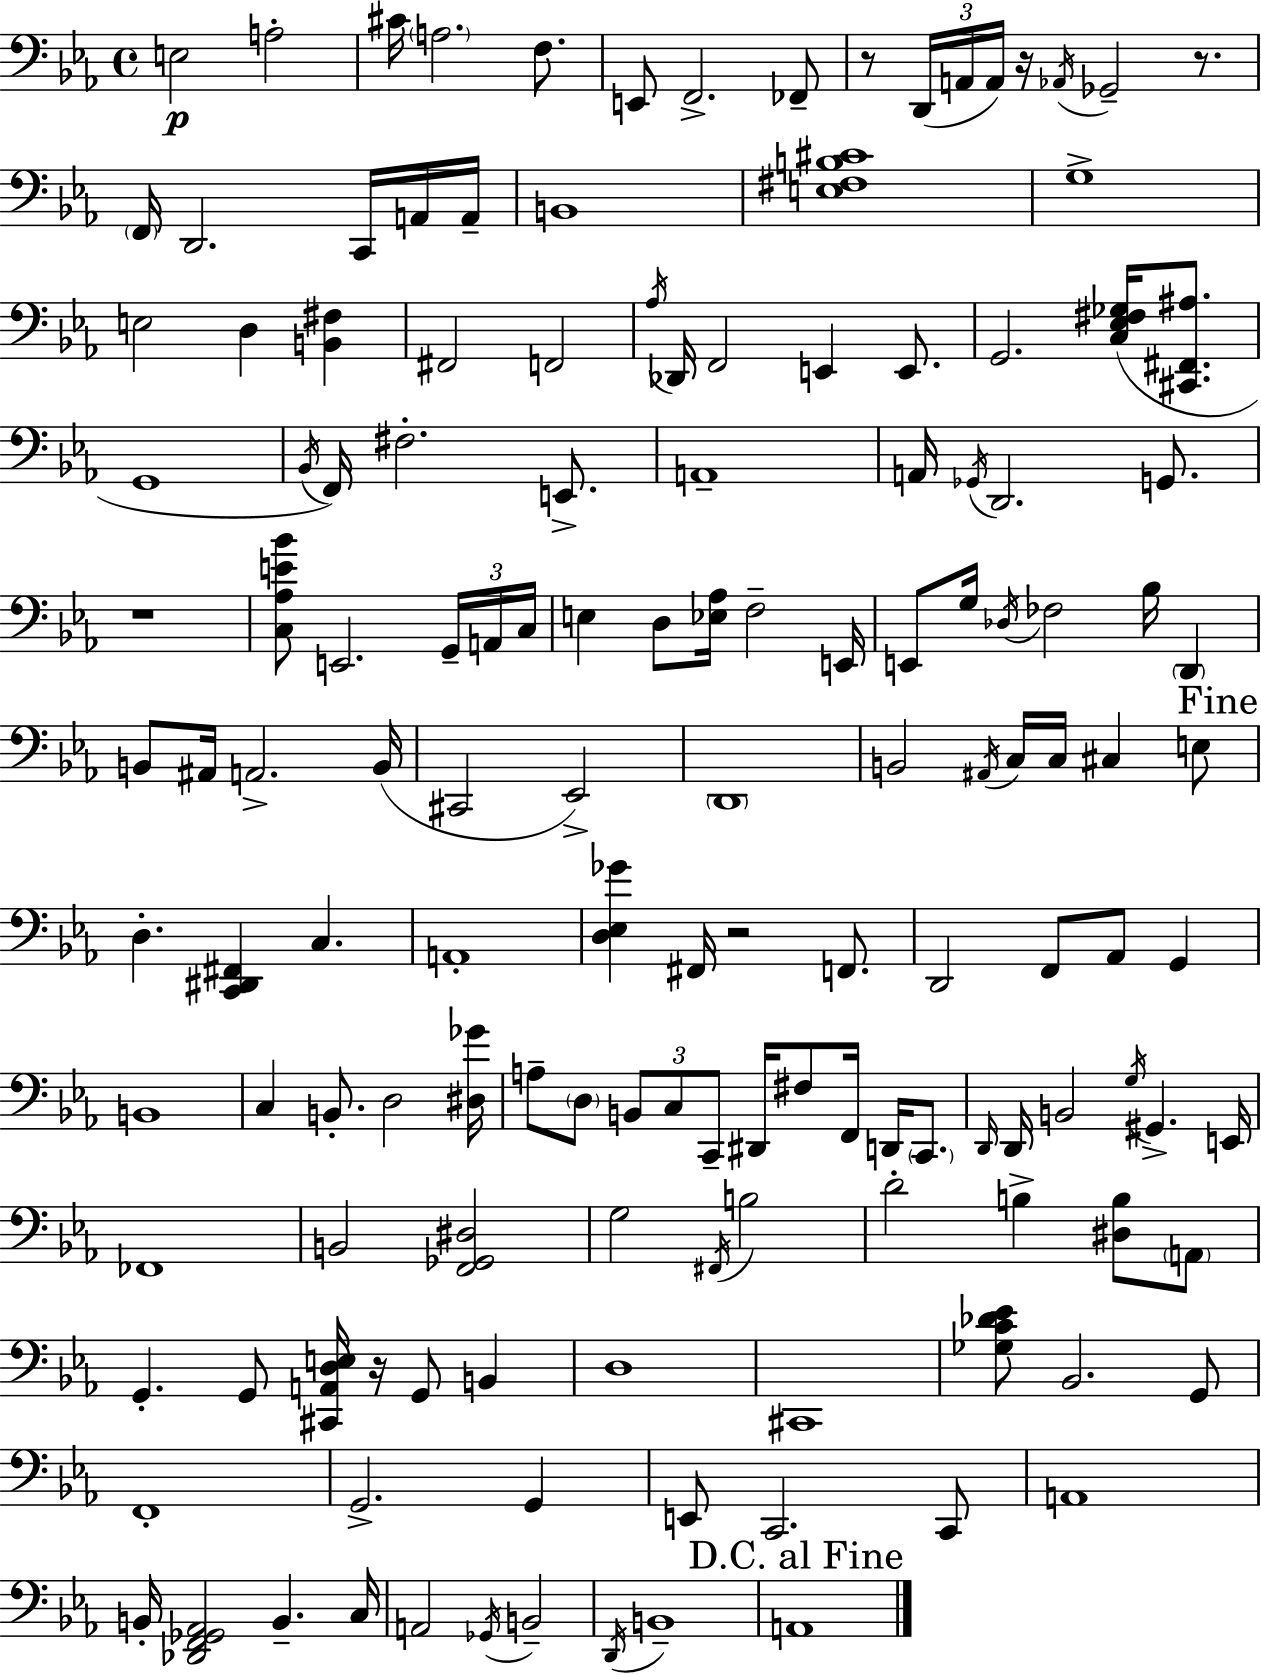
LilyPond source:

{
  \clef bass
  \time 4/4
  \defaultTimeSignature
  \key c \minor
  e2\p a2-. | cis'16 \parenthesize a2. f8. | e,8 f,2.-> fes,8-- | r8 \tuplet 3/2 { d,16( a,16 a,16) } r16 \acciaccatura { aes,16 } ges,2-- r8. | \break \parenthesize f,16 d,2. c,16 a,16 a,16-- | b,1 | <e fis b cis'>1 | g1-> | \break e2 d4 <b, fis>4 | fis,2 f,2 | \acciaccatura { aes16 } des,16 f,2 e,4 e,8. | g,2. <c ees fis ges>16( <cis, fis, ais>8. | \break g,1 | \acciaccatura { bes,16 } f,16) fis2.-. e,8.-> | a,1-- | a,16 \acciaccatura { ges,16 } d,2. g,8. | \break r1 | <c aes e' bes'>8 e,2. \tuplet 3/2 { g,16-- a,16 c16 } | e4 d8 <ees aes>16 f2-- e,16 | e,8 g16 \acciaccatura { des16 } fes2 bes16 \parenthesize d,4 | \break b,8 ais,16 a,2.-> b,16( | cis,2 ees,2->) | \parenthesize d,1 | b,2 \acciaccatura { ais,16 } c16 c16 cis4 e8 | \break \once \override Score.RehearsalMark.break-visibility = #begin-of-line-invisible \once \override Score.RehearsalMark.self-alignment-X = #RIGHT \mark "Fine" d4.-. <c, dis, fis,>4 c4. | a,1-. | <d ees ges'>4 fis,16 r2 f,8. | d,2 f,8 aes,8 g,4 | \break b,1 | c4 b,8.-. d2 <dis ges'>16 | a8-- \parenthesize d8 \tuplet 3/2 { b,8 c8 c,8-- } dis,16 fis8 f,16 d,16 \parenthesize c,8. | \grace { d,16 } d,16 b,2 \acciaccatura { g16 } gis,4.-> e,16 | \break fes,1 | b,2 <f, ges, dis>2 | g2 \acciaccatura { fis,16 } b2 | d'2-. b4-> <dis b>8 \parenthesize a,8 | \break g,4.-. g,8 <cis, a, d e>16 r16 g,8 b,4 | d1 | cis,1 | <ges c' des' ees'>8 bes,2. g,8 | \break f,1-. | g,2.-> g,4 | e,8 c,2. c,8 | a,1 | \break b,16-. <des, f, ges, aes,>2 b,4.-- c16 | a,2 \acciaccatura { ges,16 } b,2-- | \acciaccatura { d,16 } b,1-- | a,1 | \break \once \override Score.RehearsalMark.break-visibility = #begin-of-line-invisible \once \override Score.RehearsalMark.self-alignment-X = #RIGHT \mark "D.C. al Fine" \bar "|."
}